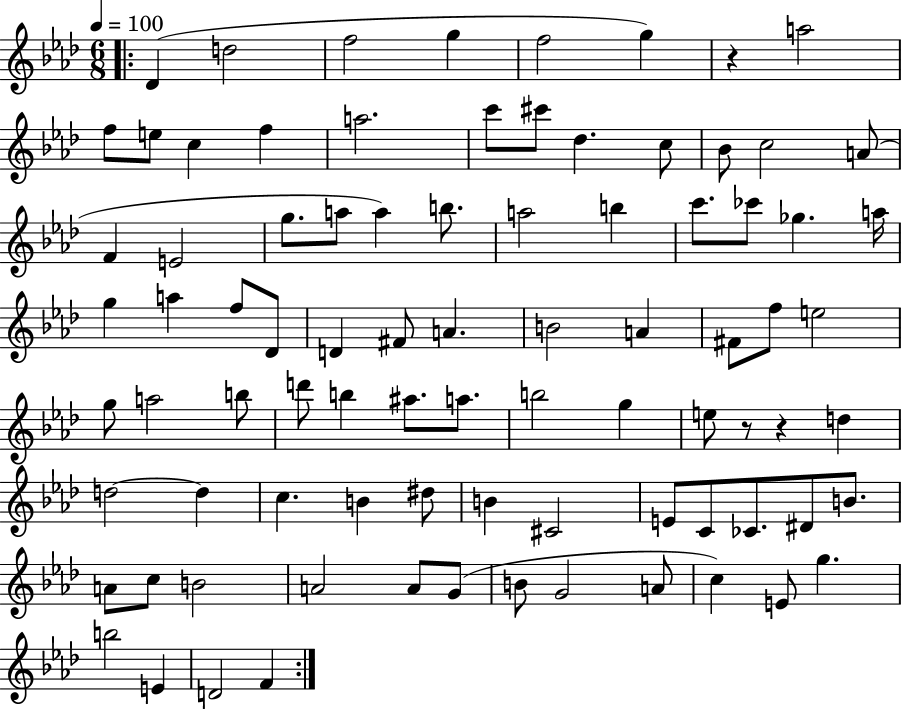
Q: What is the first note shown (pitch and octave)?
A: Db4